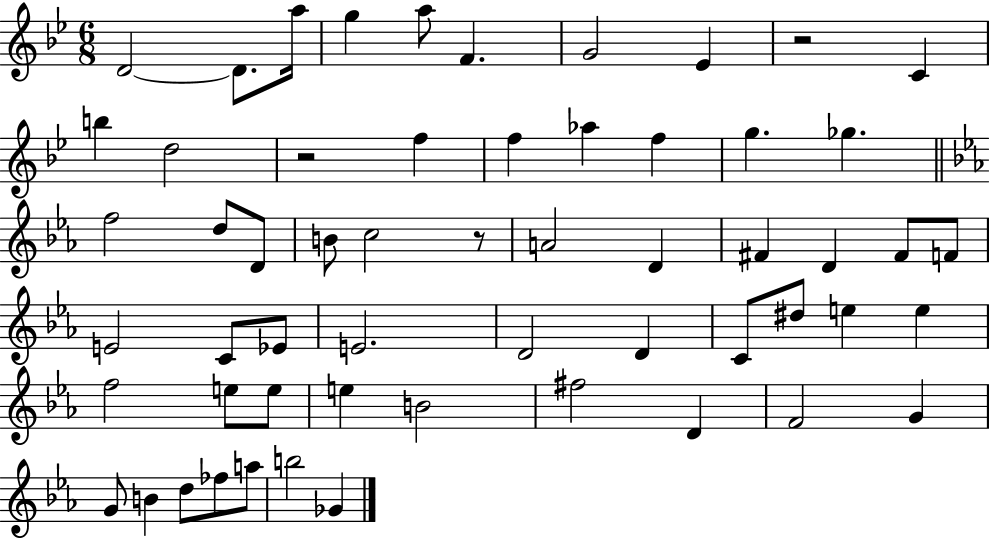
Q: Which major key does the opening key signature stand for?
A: Bb major